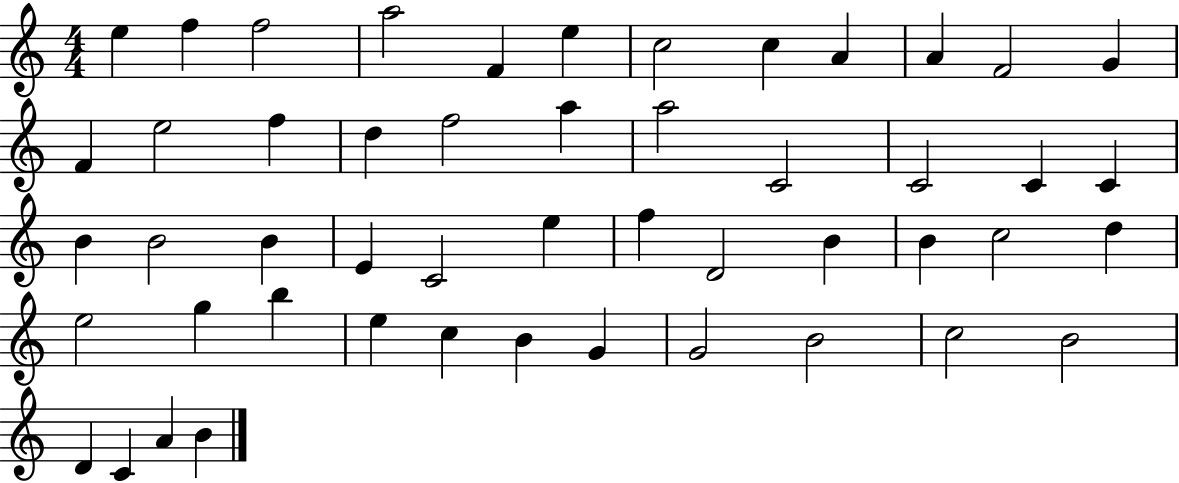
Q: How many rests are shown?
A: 0